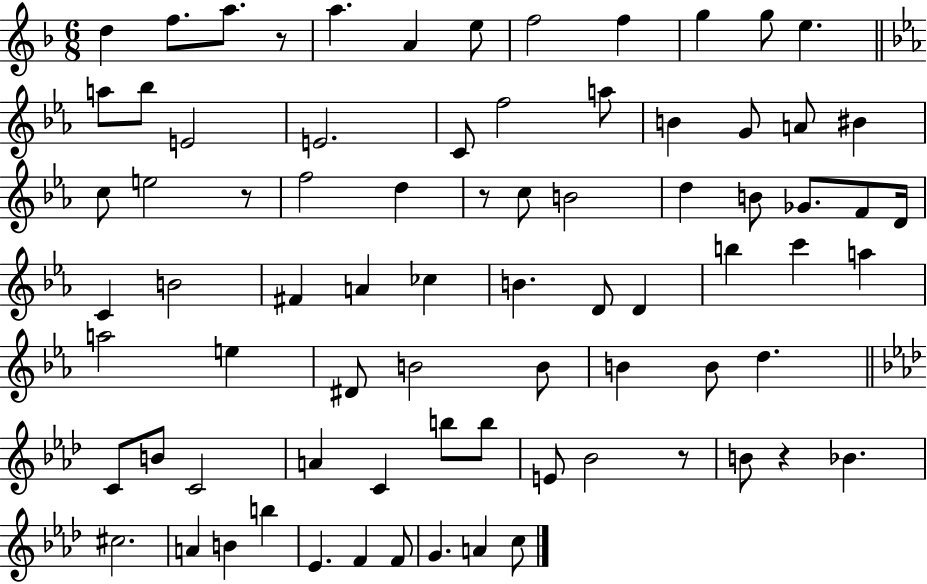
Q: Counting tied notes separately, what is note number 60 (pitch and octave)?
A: E4